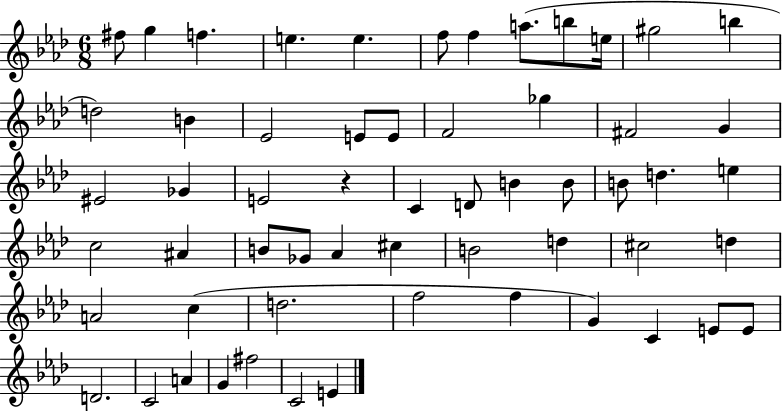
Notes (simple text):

F#5/e G5/q F5/q. E5/q. E5/q. F5/e F5/q A5/e. B5/e E5/s G#5/h B5/q D5/h B4/q Eb4/h E4/e E4/e F4/h Gb5/q F#4/h G4/q E#4/h Gb4/q E4/h R/q C4/q D4/e B4/q B4/e B4/e D5/q. E5/q C5/h A#4/q B4/e Gb4/e Ab4/q C#5/q B4/h D5/q C#5/h D5/q A4/h C5/q D5/h. F5/h F5/q G4/q C4/q E4/e E4/e D4/h. C4/h A4/q G4/q F#5/h C4/h E4/q